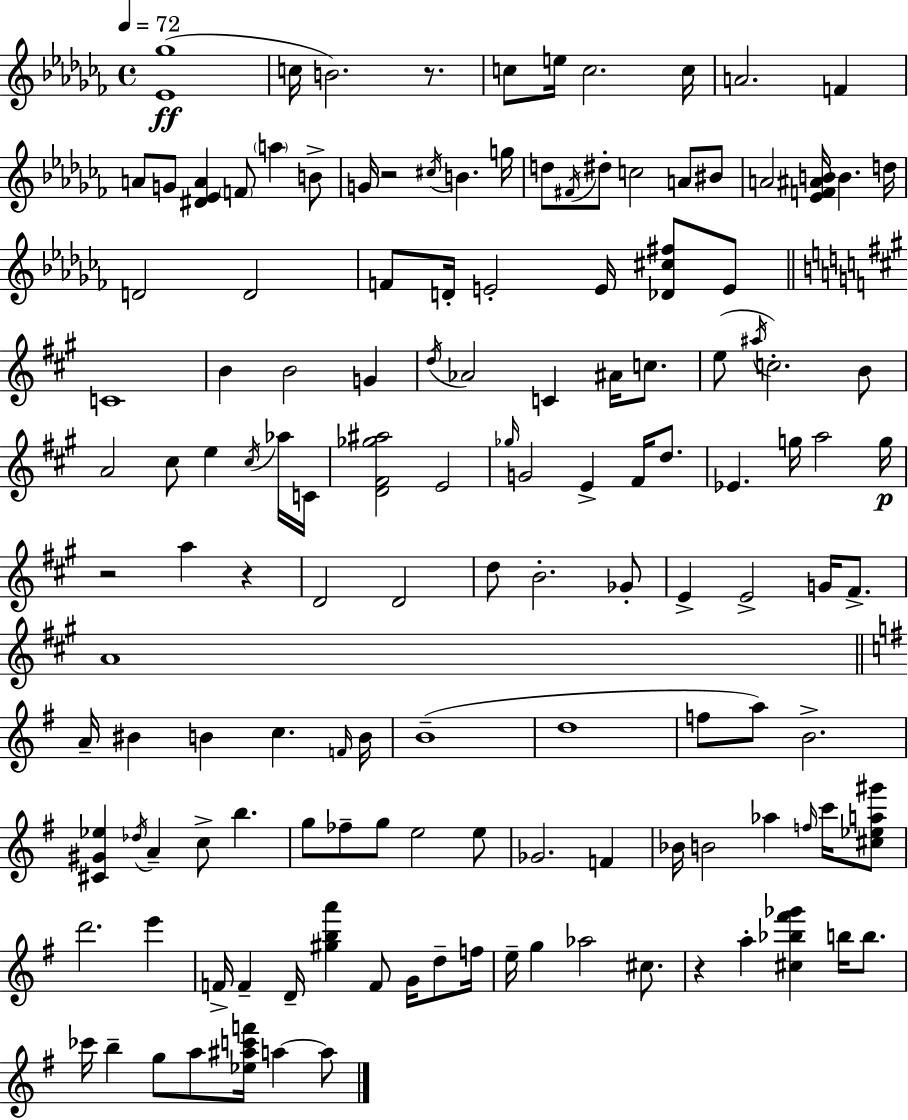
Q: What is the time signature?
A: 4/4